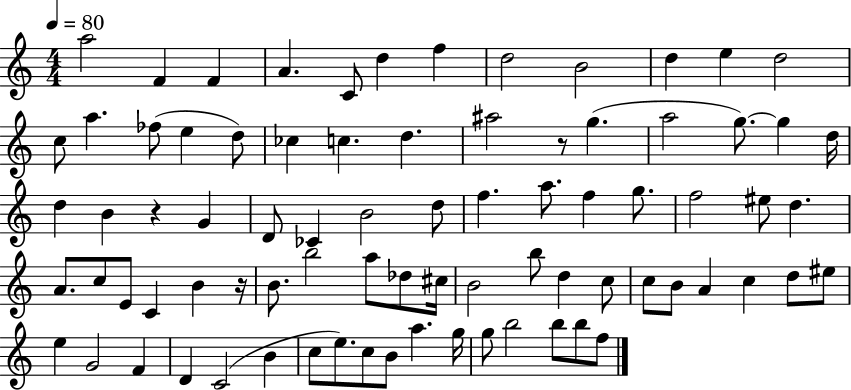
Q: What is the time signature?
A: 4/4